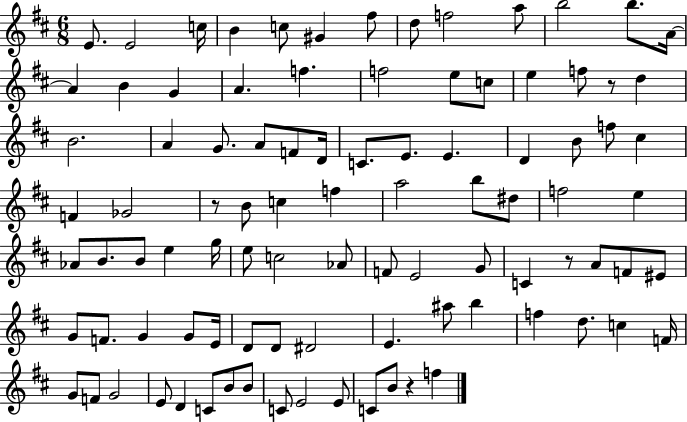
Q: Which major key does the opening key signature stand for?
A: D major